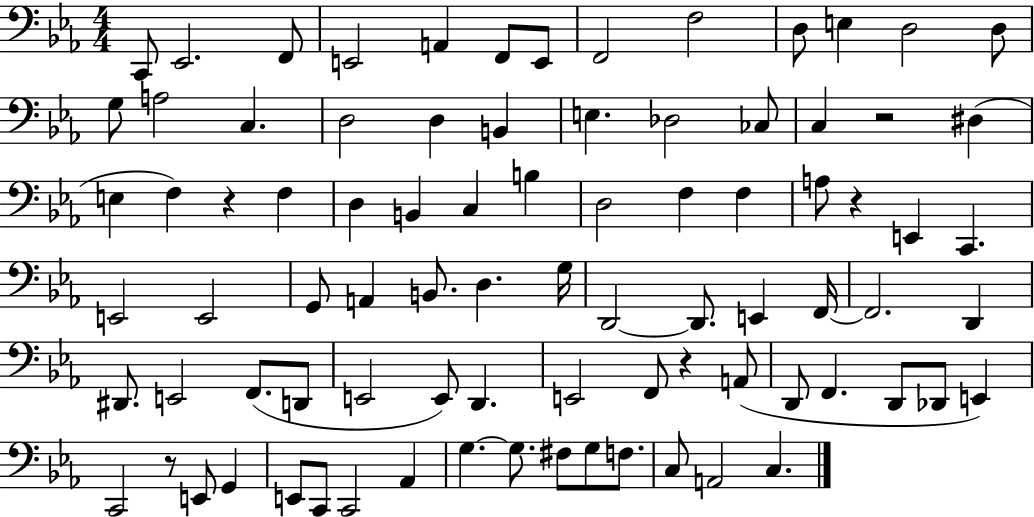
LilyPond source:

{
  \clef bass
  \numericTimeSignature
  \time 4/4
  \key ees \major
  c,8 ees,2. f,8 | e,2 a,4 f,8 e,8 | f,2 f2 | d8 e4 d2 d8 | \break g8 a2 c4. | d2 d4 b,4 | e4. des2 ces8 | c4 r2 dis4( | \break e4 f4) r4 f4 | d4 b,4 c4 b4 | d2 f4 f4 | a8 r4 e,4 c,4. | \break e,2 e,2 | g,8 a,4 b,8. d4. g16 | d,2~ d,8. e,4 f,16~ | f,2. d,4 | \break dis,8. e,2 f,8.( d,8 | e,2 e,8) d,4. | e,2 f,8 r4 a,8( | d,8 f,4. d,8 des,8 e,4) | \break c,2 r8 e,8 g,4 | e,8 c,8 c,2 aes,4 | g4.~ g8. fis8 g8 f8. | c8 a,2 c4. | \break \bar "|."
}